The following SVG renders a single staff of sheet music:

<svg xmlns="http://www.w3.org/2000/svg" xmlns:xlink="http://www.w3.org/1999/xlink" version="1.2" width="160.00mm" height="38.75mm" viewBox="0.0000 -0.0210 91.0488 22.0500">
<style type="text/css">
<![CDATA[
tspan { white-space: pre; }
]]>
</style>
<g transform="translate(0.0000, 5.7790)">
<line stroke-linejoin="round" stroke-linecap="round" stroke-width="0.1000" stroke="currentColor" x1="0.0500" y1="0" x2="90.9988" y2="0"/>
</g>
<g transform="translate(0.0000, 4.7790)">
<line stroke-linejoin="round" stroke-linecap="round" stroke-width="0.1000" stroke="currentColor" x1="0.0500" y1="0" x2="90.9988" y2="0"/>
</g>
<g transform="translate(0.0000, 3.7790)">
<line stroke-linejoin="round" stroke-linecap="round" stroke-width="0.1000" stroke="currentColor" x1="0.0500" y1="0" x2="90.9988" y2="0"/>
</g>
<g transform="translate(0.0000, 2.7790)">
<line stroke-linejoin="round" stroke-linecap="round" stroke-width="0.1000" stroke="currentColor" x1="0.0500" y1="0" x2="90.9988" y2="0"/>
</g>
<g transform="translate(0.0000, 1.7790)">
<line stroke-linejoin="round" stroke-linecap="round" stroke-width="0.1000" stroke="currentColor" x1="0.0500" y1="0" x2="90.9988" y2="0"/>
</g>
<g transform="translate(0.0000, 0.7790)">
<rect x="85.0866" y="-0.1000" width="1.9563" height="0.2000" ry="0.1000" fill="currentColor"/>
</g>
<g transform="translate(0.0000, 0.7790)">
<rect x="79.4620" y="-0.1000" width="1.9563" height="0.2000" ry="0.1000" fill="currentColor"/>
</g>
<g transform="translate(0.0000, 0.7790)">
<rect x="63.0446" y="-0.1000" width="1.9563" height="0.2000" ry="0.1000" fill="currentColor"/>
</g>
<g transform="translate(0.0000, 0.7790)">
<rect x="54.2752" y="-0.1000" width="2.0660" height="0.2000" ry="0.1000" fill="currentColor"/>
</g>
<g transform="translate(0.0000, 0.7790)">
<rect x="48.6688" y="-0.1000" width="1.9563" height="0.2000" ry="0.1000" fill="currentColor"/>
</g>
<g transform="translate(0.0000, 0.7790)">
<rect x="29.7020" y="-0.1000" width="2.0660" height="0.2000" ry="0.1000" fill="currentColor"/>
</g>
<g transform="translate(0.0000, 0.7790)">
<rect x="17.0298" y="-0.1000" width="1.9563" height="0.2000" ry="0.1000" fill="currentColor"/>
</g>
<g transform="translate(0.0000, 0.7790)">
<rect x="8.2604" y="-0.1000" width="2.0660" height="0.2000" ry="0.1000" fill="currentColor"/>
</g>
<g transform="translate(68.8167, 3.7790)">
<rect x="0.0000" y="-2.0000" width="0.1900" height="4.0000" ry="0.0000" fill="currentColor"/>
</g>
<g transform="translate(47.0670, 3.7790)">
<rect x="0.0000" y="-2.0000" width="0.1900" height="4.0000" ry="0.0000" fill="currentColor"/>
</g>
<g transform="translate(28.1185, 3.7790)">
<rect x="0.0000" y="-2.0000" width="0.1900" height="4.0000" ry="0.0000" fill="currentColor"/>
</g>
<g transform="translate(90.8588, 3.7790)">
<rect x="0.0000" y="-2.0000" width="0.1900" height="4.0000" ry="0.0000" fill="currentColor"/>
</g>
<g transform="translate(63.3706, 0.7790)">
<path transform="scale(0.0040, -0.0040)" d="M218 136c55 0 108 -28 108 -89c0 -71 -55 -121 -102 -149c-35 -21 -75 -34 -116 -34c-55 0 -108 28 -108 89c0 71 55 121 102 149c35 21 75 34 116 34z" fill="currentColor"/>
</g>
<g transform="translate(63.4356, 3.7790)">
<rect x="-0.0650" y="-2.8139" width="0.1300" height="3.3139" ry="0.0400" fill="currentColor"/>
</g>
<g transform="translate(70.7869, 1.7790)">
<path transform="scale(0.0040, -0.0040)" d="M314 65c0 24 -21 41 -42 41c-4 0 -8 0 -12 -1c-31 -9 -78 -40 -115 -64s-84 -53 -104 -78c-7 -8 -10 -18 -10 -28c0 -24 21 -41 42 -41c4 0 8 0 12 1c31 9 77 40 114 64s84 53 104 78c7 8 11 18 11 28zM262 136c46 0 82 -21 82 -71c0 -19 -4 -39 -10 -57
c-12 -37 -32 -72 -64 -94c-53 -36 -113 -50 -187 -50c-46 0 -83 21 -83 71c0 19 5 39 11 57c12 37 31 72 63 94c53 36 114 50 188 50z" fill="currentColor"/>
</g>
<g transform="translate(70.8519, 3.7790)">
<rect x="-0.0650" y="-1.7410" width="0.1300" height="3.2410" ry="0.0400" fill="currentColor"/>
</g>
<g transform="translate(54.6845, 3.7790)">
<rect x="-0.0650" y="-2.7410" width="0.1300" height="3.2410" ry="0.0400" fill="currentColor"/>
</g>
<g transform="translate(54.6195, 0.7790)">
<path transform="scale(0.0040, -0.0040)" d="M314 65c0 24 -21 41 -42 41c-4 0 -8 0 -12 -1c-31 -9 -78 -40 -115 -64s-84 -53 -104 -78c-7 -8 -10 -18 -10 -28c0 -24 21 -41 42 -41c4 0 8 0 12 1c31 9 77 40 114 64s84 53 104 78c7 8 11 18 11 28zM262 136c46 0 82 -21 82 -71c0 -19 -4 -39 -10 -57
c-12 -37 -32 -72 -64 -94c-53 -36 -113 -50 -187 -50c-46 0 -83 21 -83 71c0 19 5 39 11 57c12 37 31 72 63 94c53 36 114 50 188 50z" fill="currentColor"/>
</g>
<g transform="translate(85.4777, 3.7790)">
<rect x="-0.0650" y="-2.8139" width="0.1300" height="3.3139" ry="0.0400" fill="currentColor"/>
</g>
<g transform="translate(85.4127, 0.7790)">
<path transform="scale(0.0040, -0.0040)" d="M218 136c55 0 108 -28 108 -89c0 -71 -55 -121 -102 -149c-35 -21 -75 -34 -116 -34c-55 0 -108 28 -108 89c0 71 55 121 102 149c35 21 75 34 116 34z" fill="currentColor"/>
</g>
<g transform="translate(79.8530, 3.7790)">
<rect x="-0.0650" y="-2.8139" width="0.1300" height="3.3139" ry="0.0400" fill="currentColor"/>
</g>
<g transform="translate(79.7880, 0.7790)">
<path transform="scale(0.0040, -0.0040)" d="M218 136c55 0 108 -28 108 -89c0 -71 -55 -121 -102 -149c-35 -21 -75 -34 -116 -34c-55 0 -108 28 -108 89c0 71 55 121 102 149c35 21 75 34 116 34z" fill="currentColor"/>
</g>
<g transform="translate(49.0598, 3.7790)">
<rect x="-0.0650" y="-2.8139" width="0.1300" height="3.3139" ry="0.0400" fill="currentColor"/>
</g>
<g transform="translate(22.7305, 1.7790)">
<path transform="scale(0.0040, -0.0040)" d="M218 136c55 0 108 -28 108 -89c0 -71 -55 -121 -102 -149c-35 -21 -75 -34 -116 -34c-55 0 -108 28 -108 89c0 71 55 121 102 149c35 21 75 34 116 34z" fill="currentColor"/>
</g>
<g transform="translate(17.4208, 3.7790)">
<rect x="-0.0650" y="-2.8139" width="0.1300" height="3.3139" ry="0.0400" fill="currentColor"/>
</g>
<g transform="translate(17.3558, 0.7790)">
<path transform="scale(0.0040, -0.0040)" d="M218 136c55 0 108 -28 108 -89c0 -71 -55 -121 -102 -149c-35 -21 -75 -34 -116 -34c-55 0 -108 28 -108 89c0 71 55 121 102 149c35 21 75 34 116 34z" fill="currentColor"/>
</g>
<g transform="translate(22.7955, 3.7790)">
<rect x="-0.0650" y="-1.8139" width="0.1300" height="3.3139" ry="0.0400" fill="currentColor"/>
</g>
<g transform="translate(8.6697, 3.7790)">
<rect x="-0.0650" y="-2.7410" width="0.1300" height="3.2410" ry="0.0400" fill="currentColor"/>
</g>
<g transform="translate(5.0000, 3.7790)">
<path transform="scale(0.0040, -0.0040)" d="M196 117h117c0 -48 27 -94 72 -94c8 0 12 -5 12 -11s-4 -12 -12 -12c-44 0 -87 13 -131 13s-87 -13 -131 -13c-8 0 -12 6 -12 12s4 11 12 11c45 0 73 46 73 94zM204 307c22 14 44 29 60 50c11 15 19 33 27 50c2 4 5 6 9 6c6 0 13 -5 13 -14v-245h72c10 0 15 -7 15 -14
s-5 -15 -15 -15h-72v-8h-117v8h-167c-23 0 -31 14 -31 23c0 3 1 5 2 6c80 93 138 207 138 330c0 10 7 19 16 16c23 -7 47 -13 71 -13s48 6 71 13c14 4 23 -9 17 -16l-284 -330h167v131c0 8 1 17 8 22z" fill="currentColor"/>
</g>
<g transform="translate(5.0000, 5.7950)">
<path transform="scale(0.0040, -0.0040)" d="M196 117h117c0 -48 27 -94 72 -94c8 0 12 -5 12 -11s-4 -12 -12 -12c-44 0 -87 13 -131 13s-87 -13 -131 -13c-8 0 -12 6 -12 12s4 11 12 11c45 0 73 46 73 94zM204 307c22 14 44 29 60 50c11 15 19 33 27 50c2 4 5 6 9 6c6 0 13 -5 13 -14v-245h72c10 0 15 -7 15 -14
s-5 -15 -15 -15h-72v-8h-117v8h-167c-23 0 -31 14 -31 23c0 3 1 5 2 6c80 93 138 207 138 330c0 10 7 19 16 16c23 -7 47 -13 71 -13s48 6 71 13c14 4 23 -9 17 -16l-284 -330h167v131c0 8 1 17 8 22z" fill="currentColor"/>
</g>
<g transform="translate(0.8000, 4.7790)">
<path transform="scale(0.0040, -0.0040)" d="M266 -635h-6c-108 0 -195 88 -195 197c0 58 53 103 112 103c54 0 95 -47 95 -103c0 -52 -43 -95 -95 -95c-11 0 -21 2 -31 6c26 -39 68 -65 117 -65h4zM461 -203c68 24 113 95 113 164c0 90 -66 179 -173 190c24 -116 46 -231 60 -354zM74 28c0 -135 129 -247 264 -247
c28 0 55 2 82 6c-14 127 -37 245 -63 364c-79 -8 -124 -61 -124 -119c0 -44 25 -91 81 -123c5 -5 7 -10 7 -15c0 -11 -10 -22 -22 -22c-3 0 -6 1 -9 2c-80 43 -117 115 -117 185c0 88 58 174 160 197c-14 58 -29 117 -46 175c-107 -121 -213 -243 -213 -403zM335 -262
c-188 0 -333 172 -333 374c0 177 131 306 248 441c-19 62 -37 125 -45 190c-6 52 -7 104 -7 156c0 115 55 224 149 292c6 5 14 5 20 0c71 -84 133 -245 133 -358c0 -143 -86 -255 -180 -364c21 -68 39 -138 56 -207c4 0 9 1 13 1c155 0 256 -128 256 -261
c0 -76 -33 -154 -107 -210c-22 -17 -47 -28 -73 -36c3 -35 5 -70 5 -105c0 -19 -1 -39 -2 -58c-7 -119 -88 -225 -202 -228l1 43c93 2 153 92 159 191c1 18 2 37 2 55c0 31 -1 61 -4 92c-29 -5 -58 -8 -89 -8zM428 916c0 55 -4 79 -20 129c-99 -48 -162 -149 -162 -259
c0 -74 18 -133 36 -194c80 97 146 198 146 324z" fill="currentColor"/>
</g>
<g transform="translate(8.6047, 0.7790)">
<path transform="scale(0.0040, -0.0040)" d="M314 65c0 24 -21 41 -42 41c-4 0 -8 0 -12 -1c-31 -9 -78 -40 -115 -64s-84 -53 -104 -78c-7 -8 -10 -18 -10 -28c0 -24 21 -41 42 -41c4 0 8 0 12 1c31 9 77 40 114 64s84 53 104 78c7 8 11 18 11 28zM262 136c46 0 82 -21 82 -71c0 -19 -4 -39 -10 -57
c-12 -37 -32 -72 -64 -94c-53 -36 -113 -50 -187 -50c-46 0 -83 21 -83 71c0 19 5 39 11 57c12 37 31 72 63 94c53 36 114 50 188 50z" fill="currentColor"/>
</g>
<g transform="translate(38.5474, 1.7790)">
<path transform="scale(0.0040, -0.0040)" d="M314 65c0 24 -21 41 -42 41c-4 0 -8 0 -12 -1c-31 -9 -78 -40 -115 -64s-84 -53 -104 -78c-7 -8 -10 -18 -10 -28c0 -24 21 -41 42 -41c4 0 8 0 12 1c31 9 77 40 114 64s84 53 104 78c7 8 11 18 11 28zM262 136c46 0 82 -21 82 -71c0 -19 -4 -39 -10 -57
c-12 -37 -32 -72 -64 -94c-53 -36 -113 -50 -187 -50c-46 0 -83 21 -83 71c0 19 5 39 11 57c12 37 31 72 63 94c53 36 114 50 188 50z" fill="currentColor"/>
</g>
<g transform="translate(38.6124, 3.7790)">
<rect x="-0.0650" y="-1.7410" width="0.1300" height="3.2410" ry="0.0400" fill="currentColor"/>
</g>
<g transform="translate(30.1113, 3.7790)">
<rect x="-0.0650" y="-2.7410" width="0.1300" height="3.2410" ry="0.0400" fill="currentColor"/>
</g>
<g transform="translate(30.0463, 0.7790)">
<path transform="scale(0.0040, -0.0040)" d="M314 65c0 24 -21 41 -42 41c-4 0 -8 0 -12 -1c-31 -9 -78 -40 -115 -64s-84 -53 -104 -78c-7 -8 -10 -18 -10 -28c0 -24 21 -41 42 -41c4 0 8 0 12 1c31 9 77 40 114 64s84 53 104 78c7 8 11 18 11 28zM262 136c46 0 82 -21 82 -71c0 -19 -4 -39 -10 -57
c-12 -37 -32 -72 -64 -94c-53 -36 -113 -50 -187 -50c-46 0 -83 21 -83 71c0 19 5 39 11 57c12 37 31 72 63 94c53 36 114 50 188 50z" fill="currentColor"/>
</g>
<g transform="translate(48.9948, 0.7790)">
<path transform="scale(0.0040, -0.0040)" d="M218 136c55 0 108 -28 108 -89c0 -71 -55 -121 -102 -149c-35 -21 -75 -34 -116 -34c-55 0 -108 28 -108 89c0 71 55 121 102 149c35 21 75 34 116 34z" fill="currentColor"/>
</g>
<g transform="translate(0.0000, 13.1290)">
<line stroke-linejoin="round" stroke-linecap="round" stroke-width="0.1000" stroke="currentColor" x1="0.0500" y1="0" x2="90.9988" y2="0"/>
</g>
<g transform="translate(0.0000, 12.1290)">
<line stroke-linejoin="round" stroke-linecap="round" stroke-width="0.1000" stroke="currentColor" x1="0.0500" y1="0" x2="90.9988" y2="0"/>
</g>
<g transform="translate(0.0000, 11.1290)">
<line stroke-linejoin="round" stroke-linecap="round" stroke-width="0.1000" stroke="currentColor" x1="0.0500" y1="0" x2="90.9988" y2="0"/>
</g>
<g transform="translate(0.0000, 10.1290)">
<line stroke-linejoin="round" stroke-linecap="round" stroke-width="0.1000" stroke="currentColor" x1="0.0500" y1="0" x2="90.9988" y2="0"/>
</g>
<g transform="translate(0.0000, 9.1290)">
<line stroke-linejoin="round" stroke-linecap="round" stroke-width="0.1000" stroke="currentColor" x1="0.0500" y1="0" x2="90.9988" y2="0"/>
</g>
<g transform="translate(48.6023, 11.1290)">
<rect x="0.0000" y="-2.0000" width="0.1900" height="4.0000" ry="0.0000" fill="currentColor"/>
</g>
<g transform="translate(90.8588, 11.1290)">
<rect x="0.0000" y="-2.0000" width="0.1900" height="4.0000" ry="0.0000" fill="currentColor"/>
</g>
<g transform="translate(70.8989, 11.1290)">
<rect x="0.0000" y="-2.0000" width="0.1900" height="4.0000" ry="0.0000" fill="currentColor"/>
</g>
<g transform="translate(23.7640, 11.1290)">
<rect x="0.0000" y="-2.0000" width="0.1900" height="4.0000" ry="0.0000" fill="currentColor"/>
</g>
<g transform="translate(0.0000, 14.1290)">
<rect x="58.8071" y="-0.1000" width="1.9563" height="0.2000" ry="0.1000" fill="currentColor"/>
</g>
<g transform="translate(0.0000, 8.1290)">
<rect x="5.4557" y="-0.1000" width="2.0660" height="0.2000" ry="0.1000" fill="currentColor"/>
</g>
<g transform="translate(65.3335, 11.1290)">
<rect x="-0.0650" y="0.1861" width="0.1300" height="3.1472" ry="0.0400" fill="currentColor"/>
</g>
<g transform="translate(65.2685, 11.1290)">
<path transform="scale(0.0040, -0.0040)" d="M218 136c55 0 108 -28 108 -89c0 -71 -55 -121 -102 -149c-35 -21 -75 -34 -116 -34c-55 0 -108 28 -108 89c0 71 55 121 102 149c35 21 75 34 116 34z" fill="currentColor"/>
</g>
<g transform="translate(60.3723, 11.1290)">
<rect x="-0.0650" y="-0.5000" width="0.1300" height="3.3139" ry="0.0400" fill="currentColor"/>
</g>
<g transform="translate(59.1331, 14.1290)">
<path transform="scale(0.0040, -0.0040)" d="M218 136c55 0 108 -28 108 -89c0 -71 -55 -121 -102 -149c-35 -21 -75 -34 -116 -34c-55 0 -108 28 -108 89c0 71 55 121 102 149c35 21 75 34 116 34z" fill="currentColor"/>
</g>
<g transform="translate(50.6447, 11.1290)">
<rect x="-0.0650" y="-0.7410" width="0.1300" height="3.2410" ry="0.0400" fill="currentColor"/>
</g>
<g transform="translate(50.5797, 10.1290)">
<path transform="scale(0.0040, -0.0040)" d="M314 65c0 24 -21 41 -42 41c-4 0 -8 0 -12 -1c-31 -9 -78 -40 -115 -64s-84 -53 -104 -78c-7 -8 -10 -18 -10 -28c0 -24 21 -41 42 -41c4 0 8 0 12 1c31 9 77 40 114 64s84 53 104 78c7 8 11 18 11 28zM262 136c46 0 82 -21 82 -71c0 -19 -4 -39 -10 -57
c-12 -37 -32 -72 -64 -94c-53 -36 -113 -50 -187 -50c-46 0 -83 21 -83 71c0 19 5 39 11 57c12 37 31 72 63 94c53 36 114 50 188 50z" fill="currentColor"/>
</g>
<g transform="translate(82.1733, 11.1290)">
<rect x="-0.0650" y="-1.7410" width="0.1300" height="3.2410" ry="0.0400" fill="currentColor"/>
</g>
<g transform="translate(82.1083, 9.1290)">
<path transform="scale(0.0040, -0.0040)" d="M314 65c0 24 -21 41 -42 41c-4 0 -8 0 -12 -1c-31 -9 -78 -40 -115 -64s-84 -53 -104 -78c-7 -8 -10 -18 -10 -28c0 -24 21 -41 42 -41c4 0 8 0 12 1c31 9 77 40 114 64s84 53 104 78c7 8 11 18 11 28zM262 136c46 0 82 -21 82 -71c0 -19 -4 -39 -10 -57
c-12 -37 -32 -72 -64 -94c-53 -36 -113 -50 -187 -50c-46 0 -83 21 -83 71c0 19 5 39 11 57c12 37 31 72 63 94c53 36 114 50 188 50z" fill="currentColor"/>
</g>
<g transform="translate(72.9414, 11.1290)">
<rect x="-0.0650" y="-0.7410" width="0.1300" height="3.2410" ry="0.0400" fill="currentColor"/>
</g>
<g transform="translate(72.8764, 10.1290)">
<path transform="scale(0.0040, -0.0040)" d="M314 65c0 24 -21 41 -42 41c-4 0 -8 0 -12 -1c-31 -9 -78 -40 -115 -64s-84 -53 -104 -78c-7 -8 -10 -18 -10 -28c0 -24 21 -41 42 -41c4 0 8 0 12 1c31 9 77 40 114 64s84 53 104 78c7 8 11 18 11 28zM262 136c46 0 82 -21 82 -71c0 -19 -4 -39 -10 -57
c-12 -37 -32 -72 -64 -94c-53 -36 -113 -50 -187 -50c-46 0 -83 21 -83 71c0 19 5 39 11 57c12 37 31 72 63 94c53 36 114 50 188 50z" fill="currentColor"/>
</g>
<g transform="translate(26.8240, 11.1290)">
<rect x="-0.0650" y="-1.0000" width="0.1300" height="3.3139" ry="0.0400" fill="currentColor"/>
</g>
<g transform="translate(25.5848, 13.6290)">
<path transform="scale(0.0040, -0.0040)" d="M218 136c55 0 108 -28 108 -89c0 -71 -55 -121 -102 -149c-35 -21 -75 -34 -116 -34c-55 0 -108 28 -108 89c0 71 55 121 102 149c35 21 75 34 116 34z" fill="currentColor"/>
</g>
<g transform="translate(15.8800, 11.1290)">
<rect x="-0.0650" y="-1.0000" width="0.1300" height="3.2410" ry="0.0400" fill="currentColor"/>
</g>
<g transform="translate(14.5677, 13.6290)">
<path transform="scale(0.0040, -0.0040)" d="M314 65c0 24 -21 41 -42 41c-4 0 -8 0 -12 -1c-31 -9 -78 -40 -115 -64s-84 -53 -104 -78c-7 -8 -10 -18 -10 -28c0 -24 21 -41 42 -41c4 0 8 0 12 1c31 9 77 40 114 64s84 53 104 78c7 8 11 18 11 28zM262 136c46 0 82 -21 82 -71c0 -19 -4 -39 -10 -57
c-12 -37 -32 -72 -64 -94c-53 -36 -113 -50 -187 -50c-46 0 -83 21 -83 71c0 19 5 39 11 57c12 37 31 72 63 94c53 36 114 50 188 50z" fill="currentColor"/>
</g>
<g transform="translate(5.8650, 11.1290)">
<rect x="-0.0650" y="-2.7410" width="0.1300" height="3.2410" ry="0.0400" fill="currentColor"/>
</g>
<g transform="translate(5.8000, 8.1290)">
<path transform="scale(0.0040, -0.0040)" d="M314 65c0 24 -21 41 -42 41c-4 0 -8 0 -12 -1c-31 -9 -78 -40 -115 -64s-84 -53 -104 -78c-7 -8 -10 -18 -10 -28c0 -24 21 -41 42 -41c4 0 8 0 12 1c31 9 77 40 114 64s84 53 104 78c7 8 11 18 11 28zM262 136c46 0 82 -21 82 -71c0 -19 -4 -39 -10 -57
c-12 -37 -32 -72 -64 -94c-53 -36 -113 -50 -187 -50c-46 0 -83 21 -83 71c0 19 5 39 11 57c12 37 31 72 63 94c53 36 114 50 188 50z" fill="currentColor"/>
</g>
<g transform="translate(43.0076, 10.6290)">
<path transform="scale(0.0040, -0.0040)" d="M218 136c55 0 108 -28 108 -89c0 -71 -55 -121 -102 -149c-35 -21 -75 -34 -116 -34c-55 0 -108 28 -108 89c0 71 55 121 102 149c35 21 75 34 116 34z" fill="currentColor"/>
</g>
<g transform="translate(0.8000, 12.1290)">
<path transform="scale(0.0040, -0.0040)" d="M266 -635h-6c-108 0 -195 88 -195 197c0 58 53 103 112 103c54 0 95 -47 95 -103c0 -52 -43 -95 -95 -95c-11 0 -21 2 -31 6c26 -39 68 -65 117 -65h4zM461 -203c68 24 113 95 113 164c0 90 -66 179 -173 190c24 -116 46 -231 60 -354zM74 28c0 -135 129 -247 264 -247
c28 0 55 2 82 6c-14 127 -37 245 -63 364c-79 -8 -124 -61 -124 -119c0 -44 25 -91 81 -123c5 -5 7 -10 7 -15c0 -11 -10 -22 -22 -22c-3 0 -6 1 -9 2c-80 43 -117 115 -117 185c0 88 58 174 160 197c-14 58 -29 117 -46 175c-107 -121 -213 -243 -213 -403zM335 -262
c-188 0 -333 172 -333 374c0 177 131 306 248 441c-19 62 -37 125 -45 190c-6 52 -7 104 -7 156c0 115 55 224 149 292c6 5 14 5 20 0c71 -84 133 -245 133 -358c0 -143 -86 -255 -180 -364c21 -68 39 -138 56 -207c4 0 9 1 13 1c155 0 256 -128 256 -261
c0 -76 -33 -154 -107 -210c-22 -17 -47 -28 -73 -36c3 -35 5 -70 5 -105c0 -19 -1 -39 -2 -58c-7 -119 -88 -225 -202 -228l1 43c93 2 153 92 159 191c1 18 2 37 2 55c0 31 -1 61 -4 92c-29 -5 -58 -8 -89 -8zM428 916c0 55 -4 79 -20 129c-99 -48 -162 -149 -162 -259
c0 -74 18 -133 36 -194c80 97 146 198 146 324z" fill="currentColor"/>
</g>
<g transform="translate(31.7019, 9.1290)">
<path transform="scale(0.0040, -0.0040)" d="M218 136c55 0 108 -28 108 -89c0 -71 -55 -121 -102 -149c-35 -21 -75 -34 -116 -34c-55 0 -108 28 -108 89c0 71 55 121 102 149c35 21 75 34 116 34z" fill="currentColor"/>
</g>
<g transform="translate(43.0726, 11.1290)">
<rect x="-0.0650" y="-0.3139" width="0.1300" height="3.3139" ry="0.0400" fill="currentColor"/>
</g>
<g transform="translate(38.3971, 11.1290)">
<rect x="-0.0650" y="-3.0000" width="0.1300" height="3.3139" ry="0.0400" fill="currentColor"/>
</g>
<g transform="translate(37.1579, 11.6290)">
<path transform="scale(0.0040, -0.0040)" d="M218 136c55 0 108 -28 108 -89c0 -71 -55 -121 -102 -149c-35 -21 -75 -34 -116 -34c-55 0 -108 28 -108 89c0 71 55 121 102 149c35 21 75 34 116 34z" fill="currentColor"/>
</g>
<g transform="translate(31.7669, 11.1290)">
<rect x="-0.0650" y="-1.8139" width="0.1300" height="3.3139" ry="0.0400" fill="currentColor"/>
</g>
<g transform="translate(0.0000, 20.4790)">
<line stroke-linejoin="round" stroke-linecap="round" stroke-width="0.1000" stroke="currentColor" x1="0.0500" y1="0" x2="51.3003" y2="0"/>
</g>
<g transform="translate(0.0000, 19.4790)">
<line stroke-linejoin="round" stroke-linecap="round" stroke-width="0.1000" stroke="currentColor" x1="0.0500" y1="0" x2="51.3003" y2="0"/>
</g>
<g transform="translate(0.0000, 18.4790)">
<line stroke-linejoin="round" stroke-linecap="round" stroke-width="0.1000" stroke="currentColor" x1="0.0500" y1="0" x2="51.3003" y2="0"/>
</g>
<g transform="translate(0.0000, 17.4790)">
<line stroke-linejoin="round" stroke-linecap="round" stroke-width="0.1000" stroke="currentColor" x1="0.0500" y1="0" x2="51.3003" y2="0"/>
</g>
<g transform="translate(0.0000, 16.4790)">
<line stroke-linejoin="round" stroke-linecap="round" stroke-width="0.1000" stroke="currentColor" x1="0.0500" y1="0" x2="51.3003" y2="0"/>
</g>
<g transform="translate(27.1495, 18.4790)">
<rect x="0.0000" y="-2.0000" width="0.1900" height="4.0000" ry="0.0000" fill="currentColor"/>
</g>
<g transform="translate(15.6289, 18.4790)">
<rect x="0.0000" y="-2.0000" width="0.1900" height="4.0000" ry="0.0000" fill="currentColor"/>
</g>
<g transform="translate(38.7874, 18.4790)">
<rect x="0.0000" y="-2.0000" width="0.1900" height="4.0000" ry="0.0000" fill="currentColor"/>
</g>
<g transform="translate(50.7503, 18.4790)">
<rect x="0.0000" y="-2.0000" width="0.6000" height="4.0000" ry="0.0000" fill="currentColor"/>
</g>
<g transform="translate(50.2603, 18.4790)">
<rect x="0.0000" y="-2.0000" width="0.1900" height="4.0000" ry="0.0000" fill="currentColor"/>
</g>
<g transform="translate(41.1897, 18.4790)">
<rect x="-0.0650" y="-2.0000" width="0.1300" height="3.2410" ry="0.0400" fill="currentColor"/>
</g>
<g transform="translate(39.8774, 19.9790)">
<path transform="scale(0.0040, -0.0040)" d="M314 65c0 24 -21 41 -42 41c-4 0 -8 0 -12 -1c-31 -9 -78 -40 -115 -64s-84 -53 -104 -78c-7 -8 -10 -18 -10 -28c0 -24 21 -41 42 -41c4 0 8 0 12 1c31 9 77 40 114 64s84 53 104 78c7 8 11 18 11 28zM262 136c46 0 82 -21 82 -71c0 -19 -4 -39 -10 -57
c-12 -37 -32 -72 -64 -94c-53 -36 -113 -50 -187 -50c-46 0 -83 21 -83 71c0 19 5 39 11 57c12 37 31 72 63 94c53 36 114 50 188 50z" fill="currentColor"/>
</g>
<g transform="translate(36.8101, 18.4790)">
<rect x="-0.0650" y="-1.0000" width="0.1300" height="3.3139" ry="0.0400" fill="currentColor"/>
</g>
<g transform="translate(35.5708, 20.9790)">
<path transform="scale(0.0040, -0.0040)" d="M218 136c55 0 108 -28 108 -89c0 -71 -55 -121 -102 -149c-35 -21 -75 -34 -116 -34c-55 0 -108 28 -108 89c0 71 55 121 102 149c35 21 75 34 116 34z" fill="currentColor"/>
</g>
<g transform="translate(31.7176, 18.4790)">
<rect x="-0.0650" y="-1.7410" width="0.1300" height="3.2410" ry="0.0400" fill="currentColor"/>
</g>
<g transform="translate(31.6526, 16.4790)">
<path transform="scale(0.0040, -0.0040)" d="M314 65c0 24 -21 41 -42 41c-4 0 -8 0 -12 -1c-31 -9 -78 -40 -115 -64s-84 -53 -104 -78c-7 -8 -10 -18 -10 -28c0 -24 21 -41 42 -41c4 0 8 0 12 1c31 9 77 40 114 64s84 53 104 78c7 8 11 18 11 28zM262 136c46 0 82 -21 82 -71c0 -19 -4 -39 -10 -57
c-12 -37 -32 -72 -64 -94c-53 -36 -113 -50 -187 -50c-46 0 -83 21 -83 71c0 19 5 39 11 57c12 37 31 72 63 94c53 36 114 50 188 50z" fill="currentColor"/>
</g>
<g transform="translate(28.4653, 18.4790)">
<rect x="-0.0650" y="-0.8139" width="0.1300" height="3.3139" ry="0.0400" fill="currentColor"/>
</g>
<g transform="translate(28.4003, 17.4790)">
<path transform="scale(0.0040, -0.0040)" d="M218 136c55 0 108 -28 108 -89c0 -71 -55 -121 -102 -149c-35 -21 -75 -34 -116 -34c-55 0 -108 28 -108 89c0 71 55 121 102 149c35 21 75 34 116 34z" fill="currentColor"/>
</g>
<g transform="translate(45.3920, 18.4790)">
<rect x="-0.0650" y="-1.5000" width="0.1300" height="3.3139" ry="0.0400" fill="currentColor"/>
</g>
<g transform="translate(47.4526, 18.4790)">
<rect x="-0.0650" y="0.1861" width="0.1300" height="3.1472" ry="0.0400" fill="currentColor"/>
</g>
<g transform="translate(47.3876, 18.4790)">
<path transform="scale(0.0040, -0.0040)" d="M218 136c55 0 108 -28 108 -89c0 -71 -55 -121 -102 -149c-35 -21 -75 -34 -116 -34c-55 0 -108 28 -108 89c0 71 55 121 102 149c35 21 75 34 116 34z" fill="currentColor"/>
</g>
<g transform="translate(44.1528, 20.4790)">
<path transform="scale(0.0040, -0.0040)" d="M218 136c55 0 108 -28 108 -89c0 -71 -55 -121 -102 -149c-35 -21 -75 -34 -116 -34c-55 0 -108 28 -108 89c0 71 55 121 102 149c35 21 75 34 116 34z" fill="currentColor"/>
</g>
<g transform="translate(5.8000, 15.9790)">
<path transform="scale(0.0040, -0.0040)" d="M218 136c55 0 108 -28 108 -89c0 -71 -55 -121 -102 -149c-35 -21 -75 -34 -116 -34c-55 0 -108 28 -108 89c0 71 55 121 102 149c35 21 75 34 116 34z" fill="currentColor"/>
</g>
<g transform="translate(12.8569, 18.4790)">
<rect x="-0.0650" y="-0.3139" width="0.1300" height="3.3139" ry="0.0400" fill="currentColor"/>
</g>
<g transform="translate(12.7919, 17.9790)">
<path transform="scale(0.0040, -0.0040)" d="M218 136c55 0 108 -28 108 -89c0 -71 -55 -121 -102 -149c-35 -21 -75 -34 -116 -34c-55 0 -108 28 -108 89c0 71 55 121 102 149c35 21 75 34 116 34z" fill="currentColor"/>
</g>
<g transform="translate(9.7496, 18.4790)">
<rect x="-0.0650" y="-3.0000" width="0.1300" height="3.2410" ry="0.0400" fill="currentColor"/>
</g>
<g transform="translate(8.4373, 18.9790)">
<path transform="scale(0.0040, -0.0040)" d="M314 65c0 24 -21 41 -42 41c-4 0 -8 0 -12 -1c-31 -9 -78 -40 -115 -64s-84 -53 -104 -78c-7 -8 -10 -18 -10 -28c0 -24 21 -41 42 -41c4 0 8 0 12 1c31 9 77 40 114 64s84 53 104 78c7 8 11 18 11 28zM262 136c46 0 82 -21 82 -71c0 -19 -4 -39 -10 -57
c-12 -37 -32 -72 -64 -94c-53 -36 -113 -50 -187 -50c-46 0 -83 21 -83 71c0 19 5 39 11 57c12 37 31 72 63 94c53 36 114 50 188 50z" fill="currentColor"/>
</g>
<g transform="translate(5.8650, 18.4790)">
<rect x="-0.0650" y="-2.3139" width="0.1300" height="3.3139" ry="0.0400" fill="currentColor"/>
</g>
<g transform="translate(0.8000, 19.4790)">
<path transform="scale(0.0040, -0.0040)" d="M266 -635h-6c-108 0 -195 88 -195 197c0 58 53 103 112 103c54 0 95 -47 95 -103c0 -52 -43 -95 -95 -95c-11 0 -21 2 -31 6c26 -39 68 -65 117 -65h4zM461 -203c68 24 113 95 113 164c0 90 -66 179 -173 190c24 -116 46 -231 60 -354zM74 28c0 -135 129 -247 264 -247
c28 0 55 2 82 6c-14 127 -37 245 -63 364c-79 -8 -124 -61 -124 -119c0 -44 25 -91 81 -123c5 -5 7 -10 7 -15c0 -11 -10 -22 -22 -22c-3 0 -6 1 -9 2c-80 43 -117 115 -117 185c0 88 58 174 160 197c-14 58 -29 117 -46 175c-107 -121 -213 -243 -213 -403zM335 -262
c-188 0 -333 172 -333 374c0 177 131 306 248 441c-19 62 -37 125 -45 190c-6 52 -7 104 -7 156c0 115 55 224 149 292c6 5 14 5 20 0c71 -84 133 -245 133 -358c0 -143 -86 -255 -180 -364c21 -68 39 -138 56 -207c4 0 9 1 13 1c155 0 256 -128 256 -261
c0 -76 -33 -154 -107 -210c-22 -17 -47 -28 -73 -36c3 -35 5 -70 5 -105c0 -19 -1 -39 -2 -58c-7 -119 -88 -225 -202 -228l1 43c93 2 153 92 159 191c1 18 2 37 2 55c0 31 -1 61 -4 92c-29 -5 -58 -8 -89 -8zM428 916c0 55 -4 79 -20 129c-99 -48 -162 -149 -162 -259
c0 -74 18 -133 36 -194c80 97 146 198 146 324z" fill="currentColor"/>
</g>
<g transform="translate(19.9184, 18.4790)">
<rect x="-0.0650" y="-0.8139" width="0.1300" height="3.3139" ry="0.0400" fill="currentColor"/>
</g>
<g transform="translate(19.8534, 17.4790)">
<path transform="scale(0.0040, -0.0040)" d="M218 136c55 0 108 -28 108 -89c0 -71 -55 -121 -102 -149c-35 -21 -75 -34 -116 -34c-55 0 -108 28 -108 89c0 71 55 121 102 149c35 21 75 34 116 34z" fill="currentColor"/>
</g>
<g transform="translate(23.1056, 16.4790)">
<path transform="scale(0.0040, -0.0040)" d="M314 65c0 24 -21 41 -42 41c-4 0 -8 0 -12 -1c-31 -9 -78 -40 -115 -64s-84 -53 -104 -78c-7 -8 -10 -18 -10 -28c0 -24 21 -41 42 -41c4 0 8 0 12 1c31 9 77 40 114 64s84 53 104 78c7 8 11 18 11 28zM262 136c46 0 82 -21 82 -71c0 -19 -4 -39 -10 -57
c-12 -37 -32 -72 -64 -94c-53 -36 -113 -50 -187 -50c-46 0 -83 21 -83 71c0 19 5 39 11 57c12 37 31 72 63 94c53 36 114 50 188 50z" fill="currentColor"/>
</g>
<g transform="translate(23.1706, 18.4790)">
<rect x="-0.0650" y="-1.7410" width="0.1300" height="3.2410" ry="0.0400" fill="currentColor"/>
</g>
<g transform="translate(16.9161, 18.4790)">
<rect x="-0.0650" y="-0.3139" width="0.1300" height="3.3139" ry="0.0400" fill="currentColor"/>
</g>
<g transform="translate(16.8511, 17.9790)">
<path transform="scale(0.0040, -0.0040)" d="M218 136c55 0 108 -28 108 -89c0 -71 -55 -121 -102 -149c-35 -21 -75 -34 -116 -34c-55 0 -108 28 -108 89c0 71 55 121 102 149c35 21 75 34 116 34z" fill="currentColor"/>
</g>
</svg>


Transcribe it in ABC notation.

X:1
T:
M:4/4
L:1/8
K:C
a4 a2 f2 | a4 f4 | a2 a4 a2 | f4 a2 a2 |
a4 D4 | D2 f2 A2 c2 | d4 C2 B2 | d4 f4 |
g2 A4 c2 | c2 d2 f4 | d2 f4 D2 | F4 E2 B2 |]